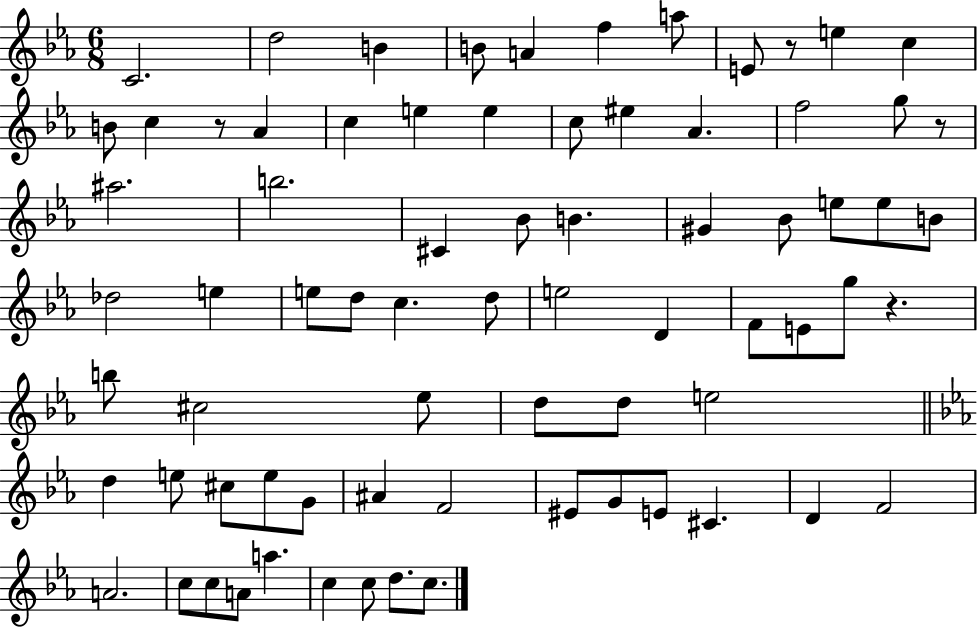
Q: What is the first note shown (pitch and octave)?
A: C4